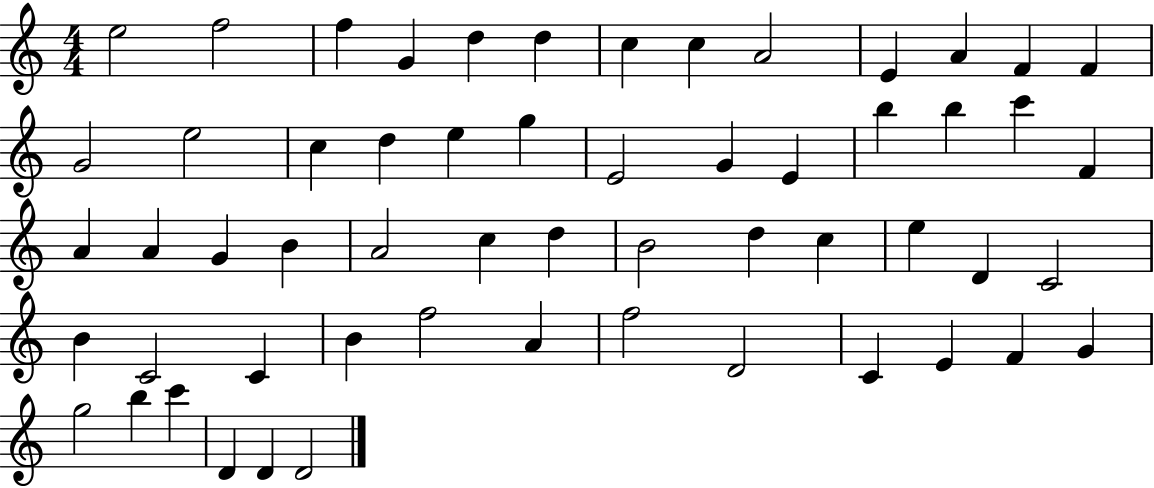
E5/h F5/h F5/q G4/q D5/q D5/q C5/q C5/q A4/h E4/q A4/q F4/q F4/q G4/h E5/h C5/q D5/q E5/q G5/q E4/h G4/q E4/q B5/q B5/q C6/q F4/q A4/q A4/q G4/q B4/q A4/h C5/q D5/q B4/h D5/q C5/q E5/q D4/q C4/h B4/q C4/h C4/q B4/q F5/h A4/q F5/h D4/h C4/q E4/q F4/q G4/q G5/h B5/q C6/q D4/q D4/q D4/h